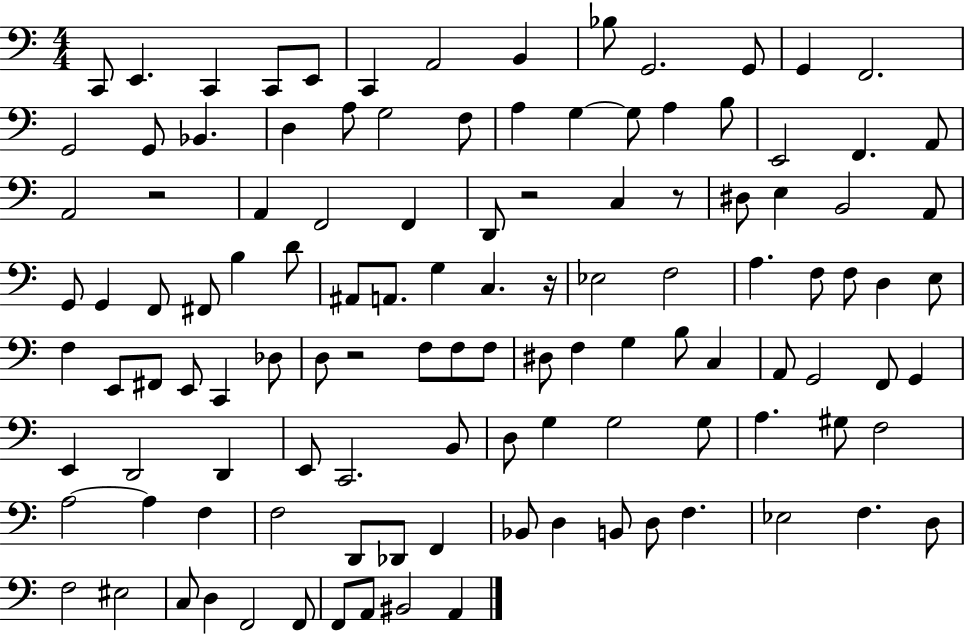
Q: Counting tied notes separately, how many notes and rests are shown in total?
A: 117